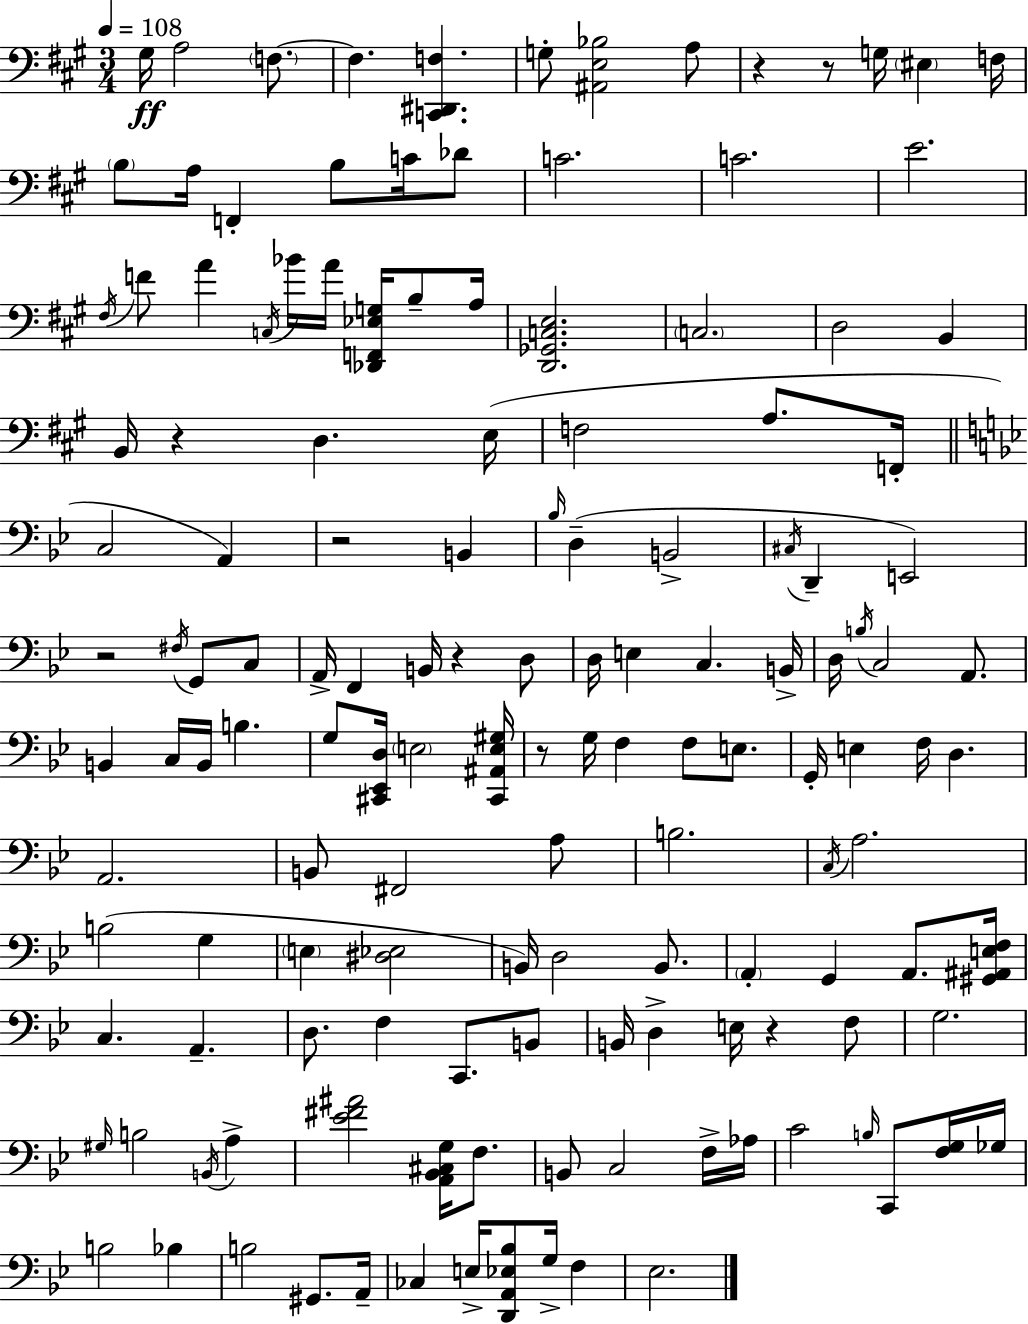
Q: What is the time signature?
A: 3/4